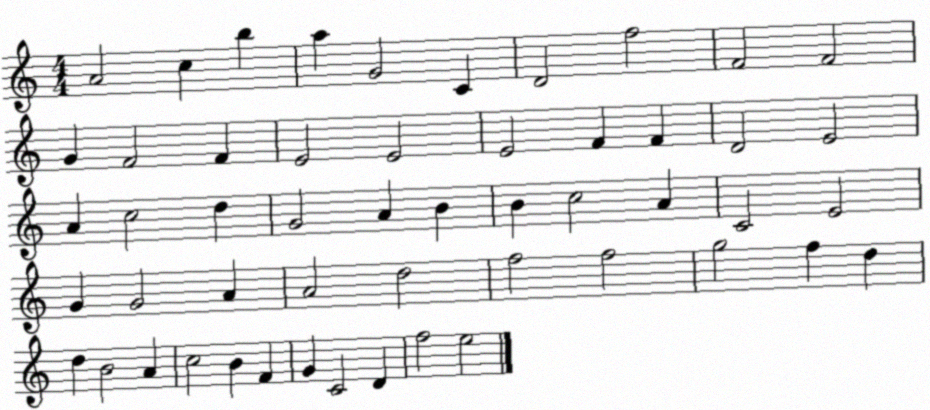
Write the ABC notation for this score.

X:1
T:
M:4/4
L:1/8
K:C
A4 c2 b2 | a2 G4 C2 | D4 f4 | F4 F4 |
G2 F4 F2 | E4 E4 | E4 F2 F2 | D4 E4 |
A2 c4 d2 | G4 A2 B2 | B2 c4 A2 | C4 E4 |
G2 G4 A2 | A4 d4 | f4 f4 | g4 f2 d2 |
d2 B4 A2 | c4 B2 F2 | G2 C4 D2 | f4 e4 |]